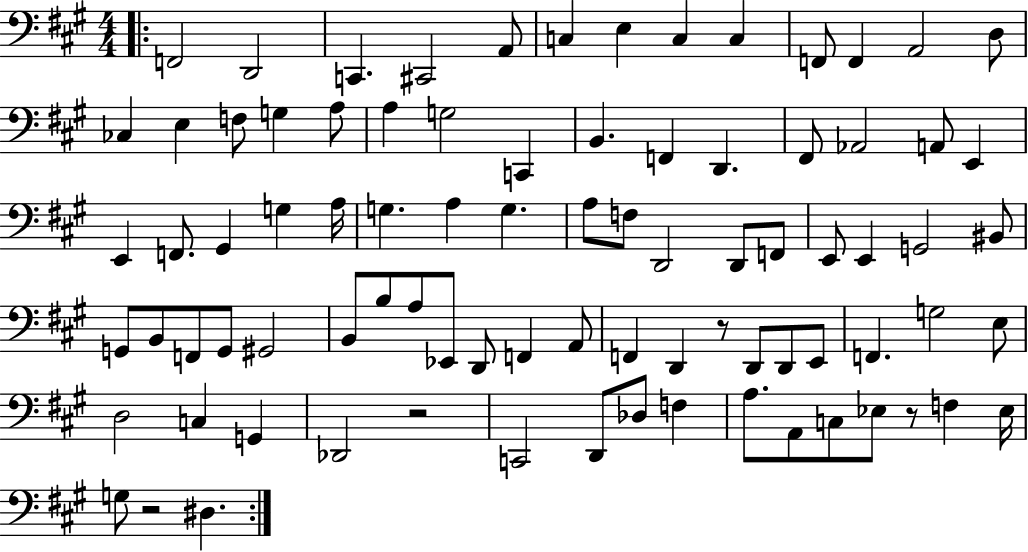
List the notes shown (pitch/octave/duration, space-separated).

F2/h D2/h C2/q. C#2/h A2/e C3/q E3/q C3/q C3/q F2/e F2/q A2/h D3/e Cb3/q E3/q F3/e G3/q A3/e A3/q G3/h C2/q B2/q. F2/q D2/q. F#2/e Ab2/h A2/e E2/q E2/q F2/e. G#2/q G3/q A3/s G3/q. A3/q G3/q. A3/e F3/e D2/h D2/e F2/e E2/e E2/q G2/h B#2/e G2/e B2/e F2/e G2/e G#2/h B2/e B3/e A3/e Eb2/e D2/e F2/q A2/e F2/q D2/q R/e D2/e D2/e E2/e F2/q. G3/h E3/e D3/h C3/q G2/q Db2/h R/h C2/h D2/e Db3/e F3/q A3/e. A2/e C3/e Eb3/e R/e F3/q Eb3/s G3/e R/h D#3/q.